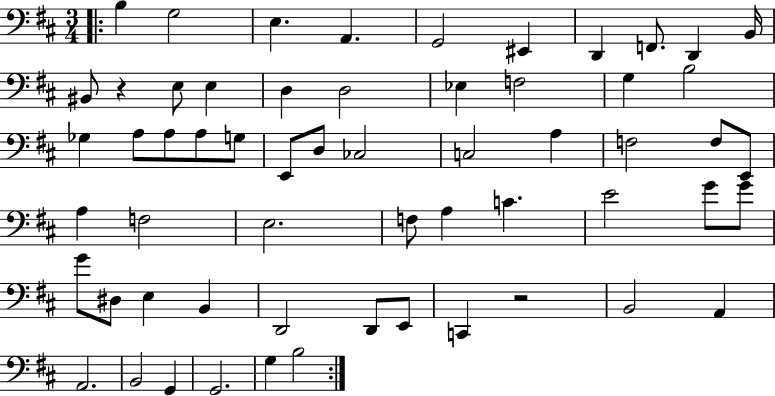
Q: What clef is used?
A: bass